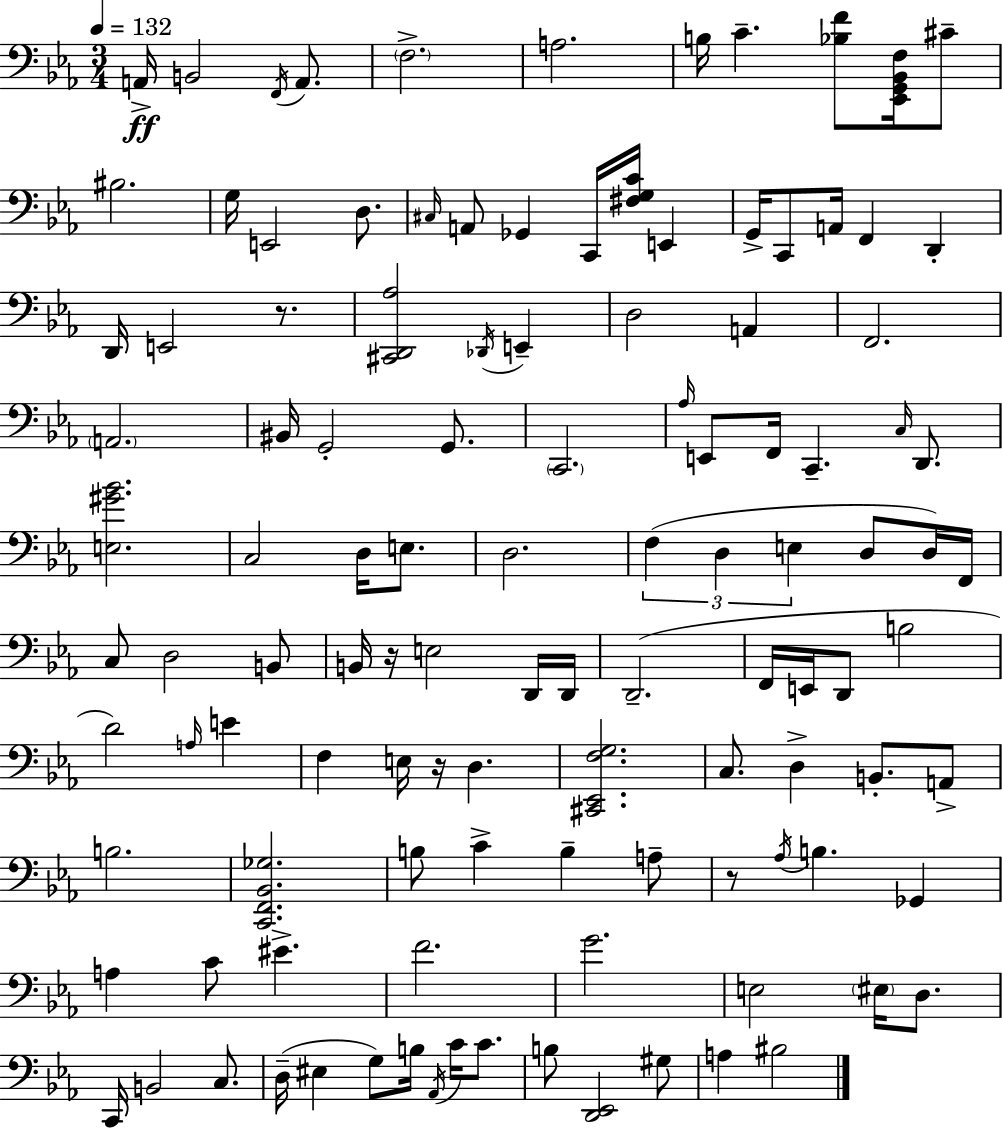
X:1
T:
M:3/4
L:1/8
Q:1/4=132
K:Cm clef=bass
!ff!!accent!=A,,/2 =B,,4 {/F,,/2} =A,,3/2 | !accent!F,6 | =A,6 | =B,/2 !tenuto!C3 [_B,F] [E,,G,,_B,,F,]/2 !tenuto!^C |
^B,6 | G,/2 =E,,4 D,3/2 | {^C,/2} =A,, _G,,2 =C,,/2 [^F,=G,=C]/2 =E,,2 | !accent!G,,/2 C,, =A,,/2 F,,2 .D,,2 |
D,,/2 =E,,4 z3/2 | [^C,,D,,A,]4 {/_D,,/2} !tenuto!=E,,2 | D,4 =A,,2 | F,,6 |
=A,,6 | ^B,,/2 .G,,4 G,,3/2 | C,,6 | {A,/2} =E,, F,,/2 !tenuto!C,,3 {C,/2} D,,3/2 |
[=E,^GB]6 | C,4 D,/2 =E,3/2 | D,6 | (3(F,2 D,2 =E,2 D, D,/2) F,,/2 |
C, D,4 =B,, | =B,,/2 z/2 =E,4 D,,/2 D,,/2 | (!tenuto!D,,6 | F,,/2 =E,,/2 D,, =B,4 |
D4) {=A,/2} =E2 | F,2 =E,/2 z/2 D,3 | [^C,,E,,F,G,]6 | C,3/2 !accent!D,2 .=B,,3/2 !accent!=A,, |
=B,6 | [C,,F,,B,,_G,]6 | =B, !accent!C2 !tenuto!=B,2 !tenuto!=A, | z {/A,/2} =B,3 _G,,2 |
=A,2 C !accent!^E3 | F6 | G6 | =E,4 ^E,/2 D,3/2 |
C,,/2 =B,,4 C,3/2 | (!tenuto!D,/2 ^E,2 G,) =B,/2 {/A,,/2} C/2 C3/2 | =B, [D,,E,,]4 ^G, | =A,2 ^B,4 |]